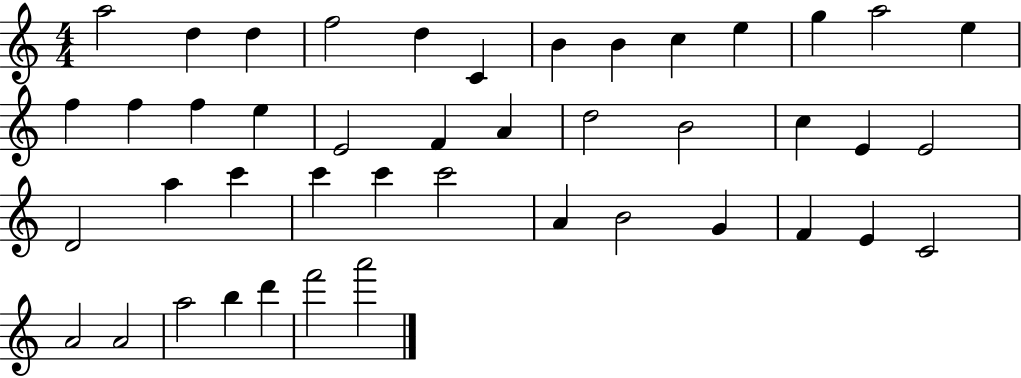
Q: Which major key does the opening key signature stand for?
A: C major